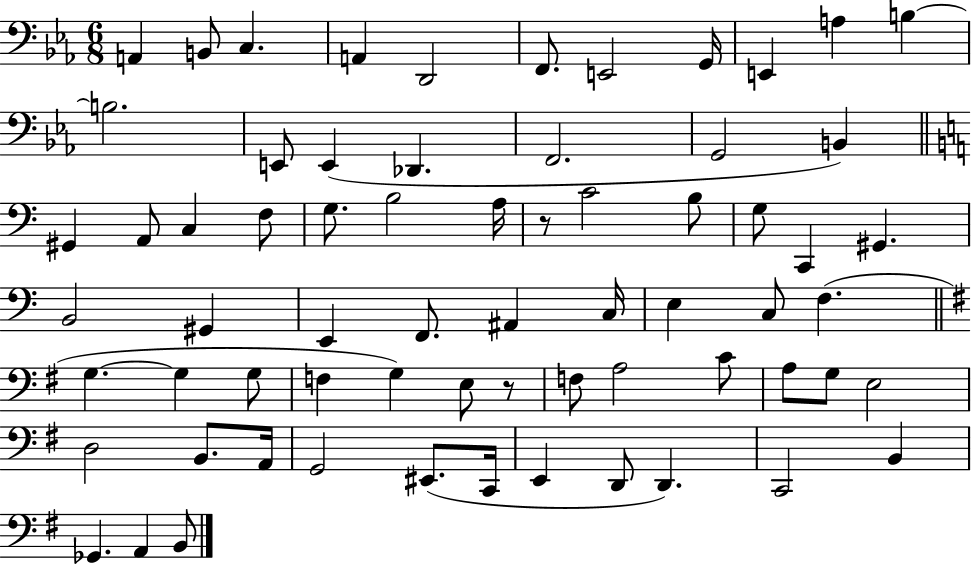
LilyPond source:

{
  \clef bass
  \numericTimeSignature
  \time 6/8
  \key ees \major
  a,4 b,8 c4. | a,4 d,2 | f,8. e,2 g,16 | e,4 a4 b4~ | \break b2. | e,8 e,4( des,4. | f,2. | g,2 b,4) | \break \bar "||" \break \key a \minor gis,4 a,8 c4 f8 | g8. b2 a16 | r8 c'2 b8 | g8 c,4 gis,4. | \break b,2 gis,4 | e,4 f,8. ais,4 c16 | e4 c8 f4.( | \bar "||" \break \key e \minor g4.~ g4 g8 | f4 g4) e8 r8 | f8 a2 c'8 | a8 g8 e2 | \break d2 b,8. a,16 | g,2 eis,8.( c,16 | e,4 d,8 d,4.) | c,2 b,4 | \break ges,4. a,4 b,8 | \bar "|."
}